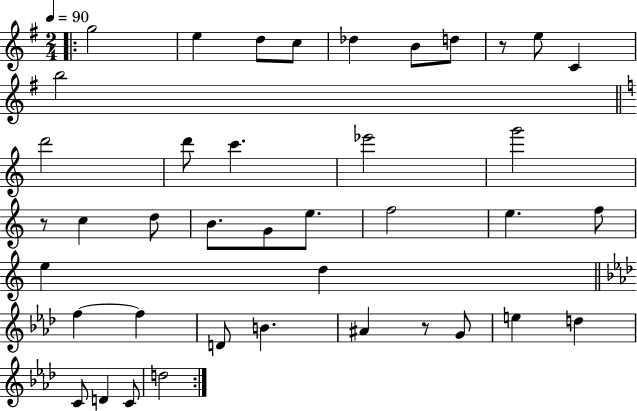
{
  \clef treble
  \numericTimeSignature
  \time 2/4
  \key g \major
  \tempo 4 = 90
  \repeat volta 2 { \bar ".|:" g''2 | e''4 d''8 c''8 | des''4 b'8 d''8 | r8 e''8 c'4 | \break b''2 | \bar "||" \break \key c \major d'''2 | d'''8 c'''4. | ees'''2 | g'''2 | \break r8 c''4 d''8 | b'8. g'8 e''8. | f''2 | e''4. f''8 | \break e''4 d''4 | \bar "||" \break \key f \minor f''4~ f''4 | d'8 b'4. | ais'4 r8 g'8 | e''4 d''4 | \break c'8 d'4 c'8 | d''2 | }
}